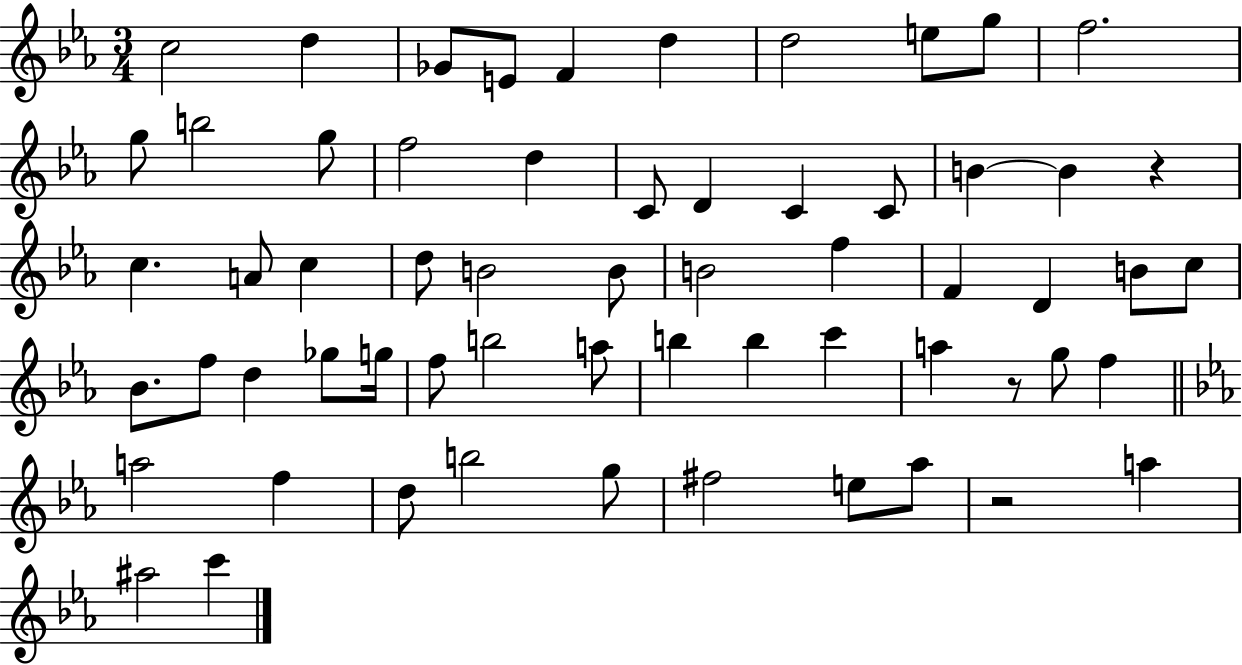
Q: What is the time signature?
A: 3/4